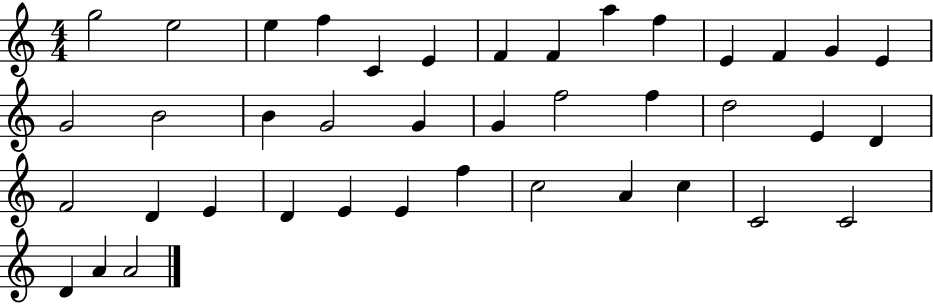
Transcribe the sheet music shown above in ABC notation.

X:1
T:
M:4/4
L:1/8
K:C
g4 e4 | e2 f2 C2 E2 | F2 F2 a2 f2 | E2 F2 G2 E2 |
G4 B4 | B2 G4 G2 | G2 f4 f2 | d4 E2 D2 |
F4 D2 E2 | D2 E2 E2 f2 | c4 A2 c2 | C4 C4 |
D2 A2 A4 |]